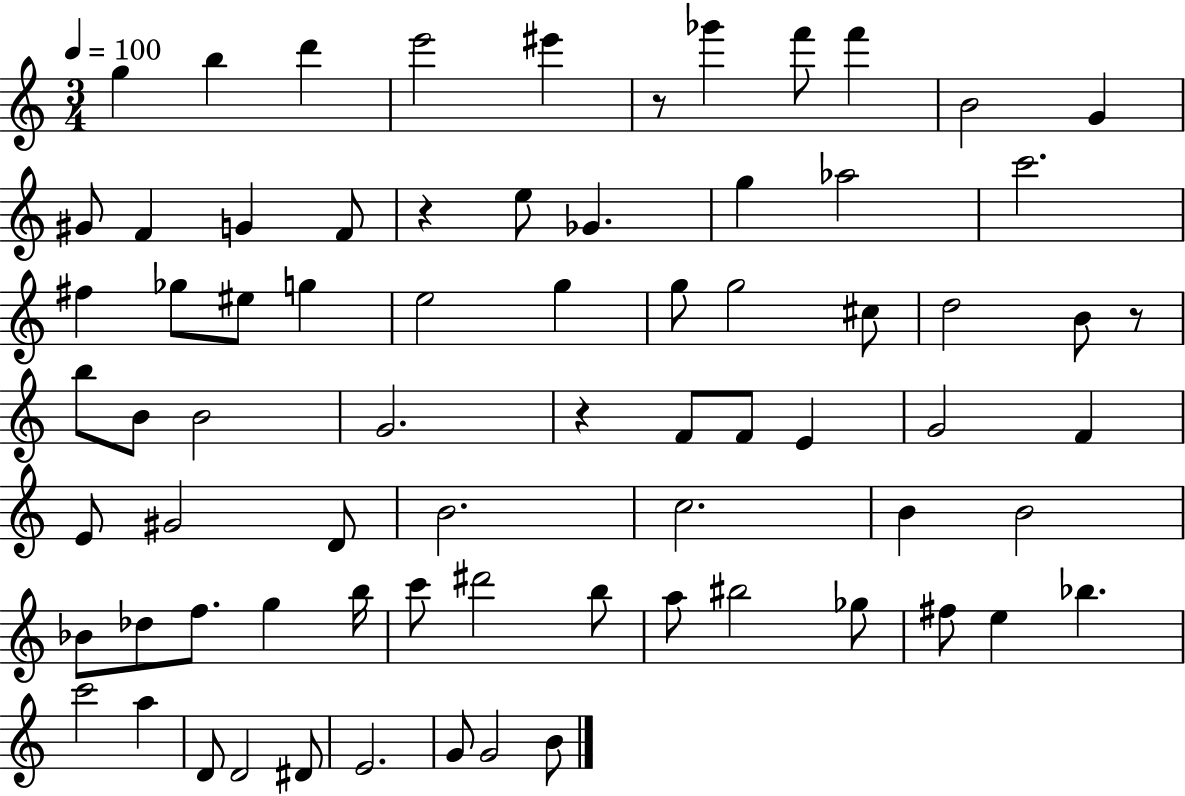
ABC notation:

X:1
T:
M:3/4
L:1/8
Q:1/4=100
K:C
g2 b2 d'2 | e'4 ^e'2 | z _g'2 f' f'2 | B4 G2 |
^G F2 =G2 F | z2 e _G3 | g2 _a4 | c'6 |
^f2 _g ^e =g2 | e4 g2 | g g4 ^c | d4 B z |
b B B4 | G6 | z2 F F E2 | G4 F2 |
E ^G4 D | B6 | c6 | B2 B4 |
_B _d f3/2 g2 =b/2 | c' ^d'4 b | a ^b4 _g | ^f e2 _b3 |
c'4 a2 | D D4 ^D | E6 | G G4 B |]